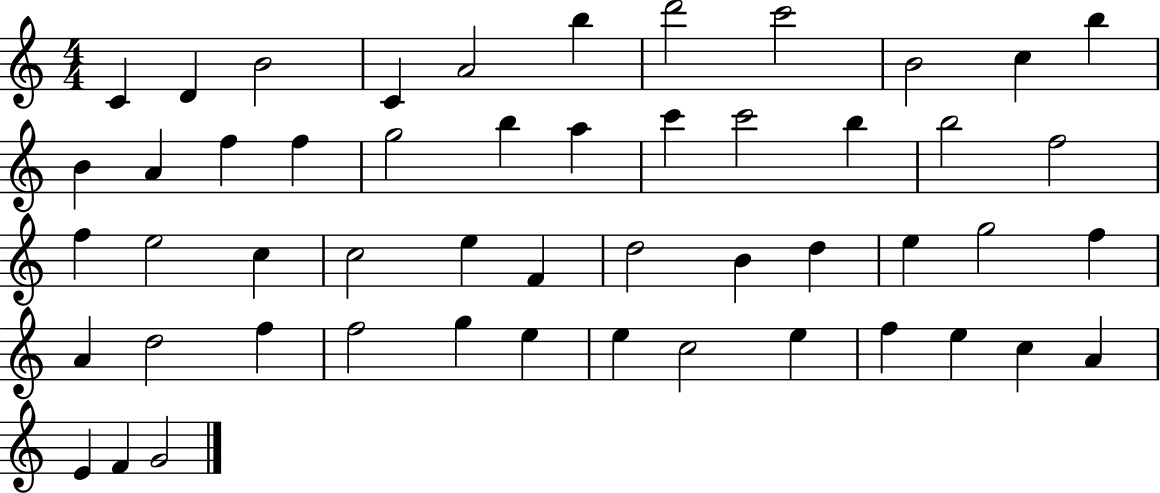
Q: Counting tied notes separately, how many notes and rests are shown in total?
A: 51